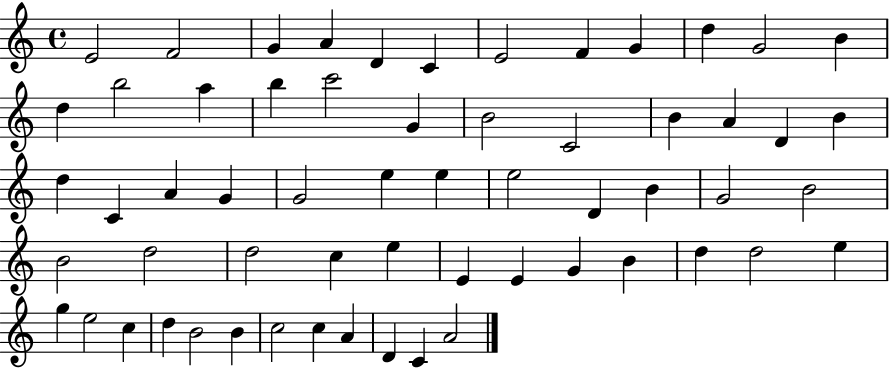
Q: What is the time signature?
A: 4/4